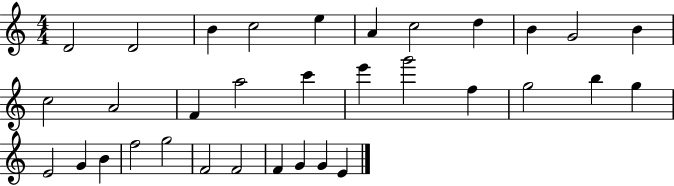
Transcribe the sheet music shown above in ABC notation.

X:1
T:
M:4/4
L:1/8
K:C
D4 D4 | B2 c4 e2 | A2 c4 d2 | B2 G4 B2 |
c4 A4 | F2 a4 c'2 | e'2 g'4 f2 | g4 b2 g2 |
E4 G2 B2 | f4 g4 | F4 F4 | F2 G2 G2 E2 |]